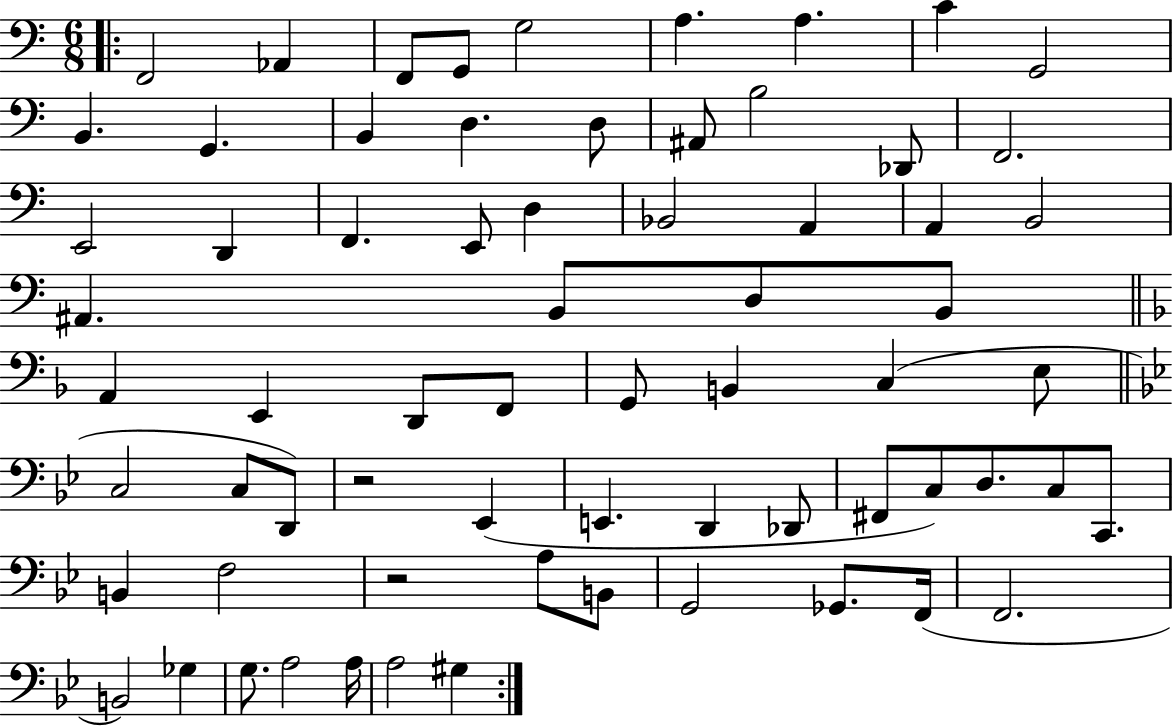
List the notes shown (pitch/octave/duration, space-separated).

F2/h Ab2/q F2/e G2/e G3/h A3/q. A3/q. C4/q G2/h B2/q. G2/q. B2/q D3/q. D3/e A#2/e B3/h Db2/e F2/h. E2/h D2/q F2/q. E2/e D3/q Bb2/h A2/q A2/q B2/h A#2/q. B2/e D3/e B2/e A2/q E2/q D2/e F2/e G2/e B2/q C3/q E3/e C3/h C3/e D2/e R/h Eb2/q E2/q. D2/q Db2/e F#2/e C3/e D3/e. C3/e C2/e. B2/q F3/h R/h A3/e B2/e G2/h Gb2/e. F2/s F2/h. B2/h Gb3/q G3/e. A3/h A3/s A3/h G#3/q